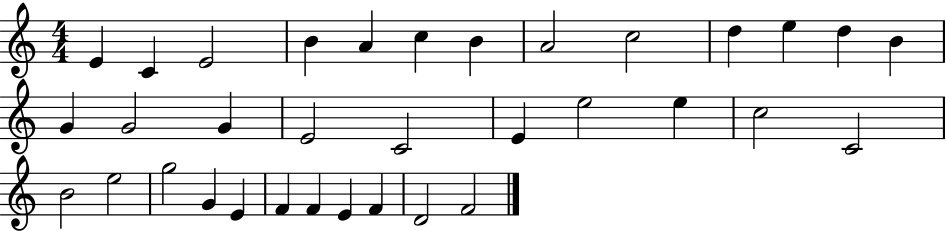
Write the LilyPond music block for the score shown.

{
  \clef treble
  \numericTimeSignature
  \time 4/4
  \key c \major
  e'4 c'4 e'2 | b'4 a'4 c''4 b'4 | a'2 c''2 | d''4 e''4 d''4 b'4 | \break g'4 g'2 g'4 | e'2 c'2 | e'4 e''2 e''4 | c''2 c'2 | \break b'2 e''2 | g''2 g'4 e'4 | f'4 f'4 e'4 f'4 | d'2 f'2 | \break \bar "|."
}